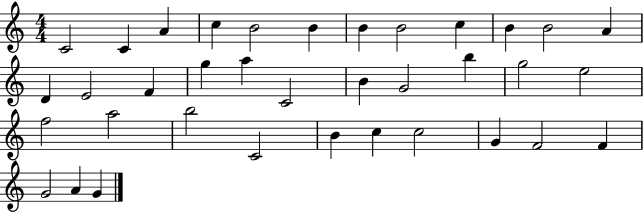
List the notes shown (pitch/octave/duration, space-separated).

C4/h C4/q A4/q C5/q B4/h B4/q B4/q B4/h C5/q B4/q B4/h A4/q D4/q E4/h F4/q G5/q A5/q C4/h B4/q G4/h B5/q G5/h E5/h F5/h A5/h B5/h C4/h B4/q C5/q C5/h G4/q F4/h F4/q G4/h A4/q G4/q